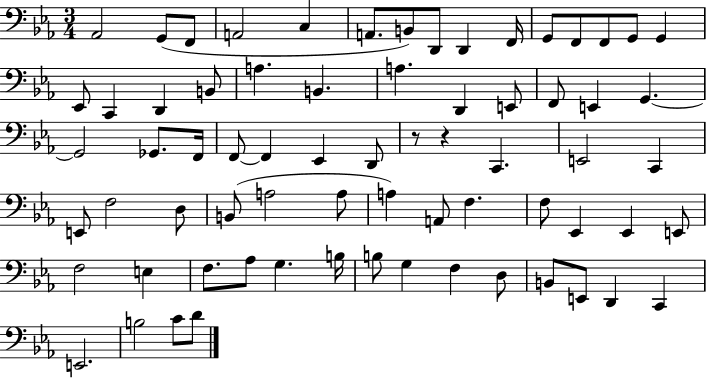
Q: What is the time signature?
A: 3/4